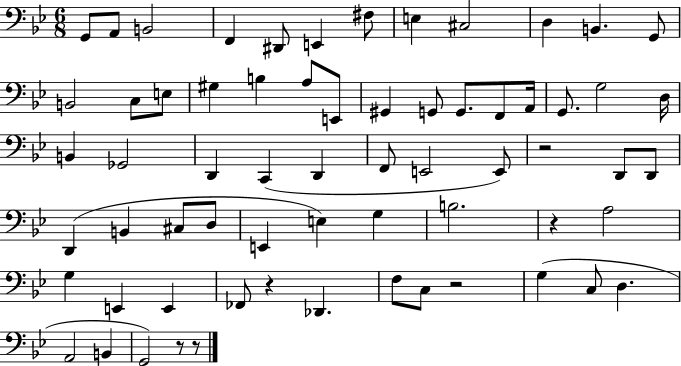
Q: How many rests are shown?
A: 6